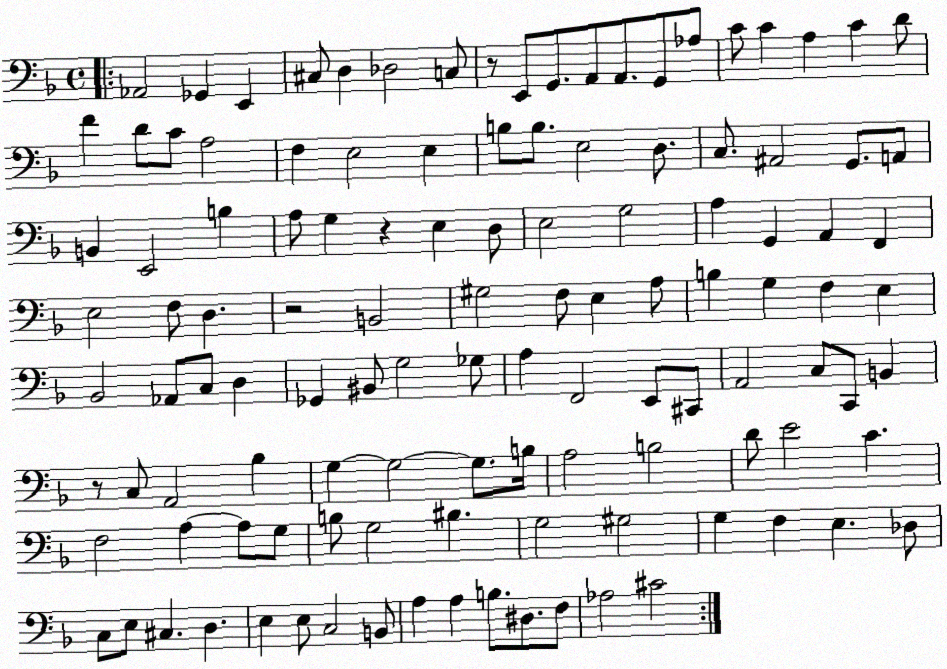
X:1
T:
M:C
L:1/8
K:F clef=bass
|: _A,,4 _G,,2 E,,2 | ^C, D,2 _D,4 =C, | z E,, G,,3/2 A,, A,,3/2 G,, _A, | C C2 A,2 C2 D |
F2 D C A,4 | F,2 E,4 E,2 | =B, =B,3/2 E,4 D,3/2 | C,3/2 ^A,,4 G,,3/2 =A,, |
=B,,2 E,,4 =B,2 | A, G,2 z2 E,2 D, | E,4 G,4 | A,2 G,,2 A,,2 F,,2 |
E,4 F, D,3 | z4 =B,,4 | ^G,4 F, E,2 A, | =B,2 G,2 F,2 E,2 |
B,,4 _A,, C, D,2 | _G,,2 ^B,, =G,4 _G, | A,2 F,,4 E,, ^C,, | A,,4 C, C,, =B,,2 |
z C, A,,4 B,2 | G,2- G,4- G,3/2 =B,/2 | A,4 =B,4 | D E4 C3 |
F,4 A,2- A, G, | =B, G,4 ^B,3 | G,4 ^G,4 | G,2 F,2 E,3 _D, |
C, E, ^C,3 D,3 | E,2 E, C,4 =B,, | A,2 A,2 =B,3/2 ^D,3/2 F, | _A,4 ^C4 :|